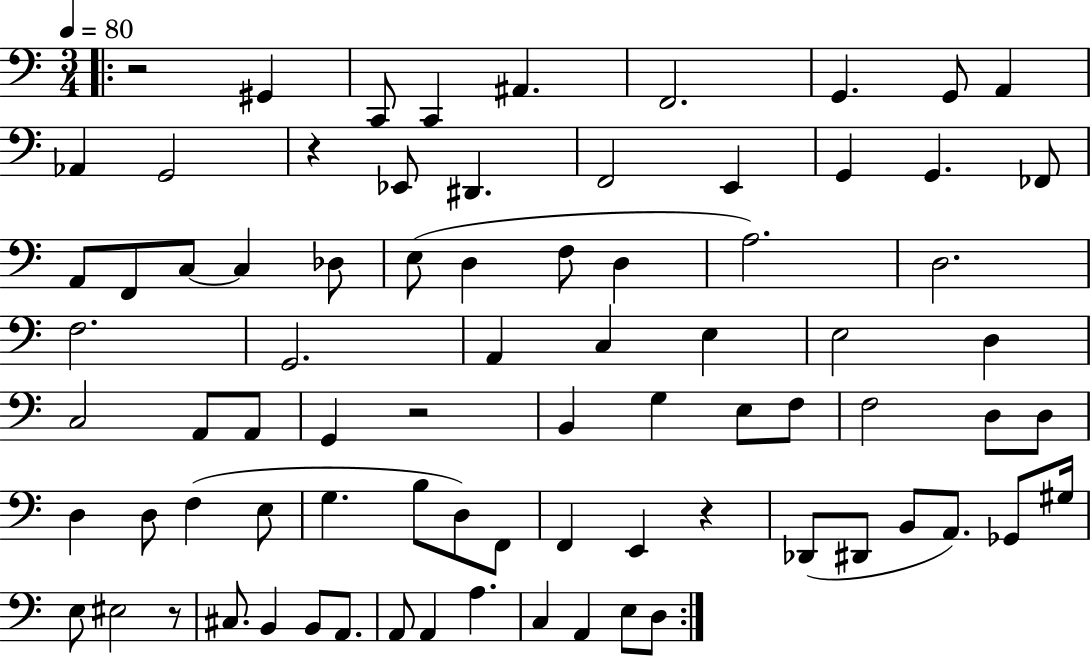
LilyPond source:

{
  \clef bass
  \numericTimeSignature
  \time 3/4
  \key c \major
  \tempo 4 = 80
  \repeat volta 2 { \bar ".|:" r2 gis,4 | c,8 c,4 ais,4. | f,2. | g,4. g,8 a,4 | \break aes,4 g,2 | r4 ees,8 dis,4. | f,2 e,4 | g,4 g,4. fes,8 | \break a,8 f,8 c8~ c4 des8 | e8( d4 f8 d4 | a2.) | d2. | \break f2. | g,2. | a,4 c4 e4 | e2 d4 | \break c2 a,8 a,8 | g,4 r2 | b,4 g4 e8 f8 | f2 d8 d8 | \break d4 d8 f4( e8 | g4. b8 d8) f,8 | f,4 e,4 r4 | des,8( dis,8 b,8 a,8.) ges,8 gis16 | \break e8 eis2 r8 | cis8. b,4 b,8 a,8. | a,8 a,4 a4. | c4 a,4 e8 d8 | \break }
}